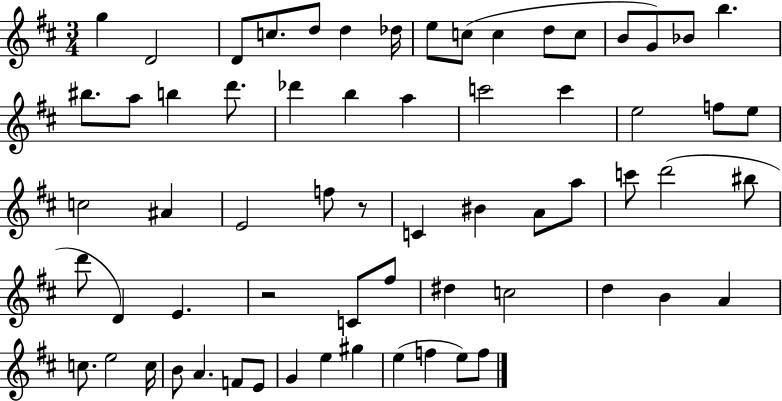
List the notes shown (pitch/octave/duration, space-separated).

G5/q D4/h D4/e C5/e. D5/e D5/q Db5/s E5/e C5/e C5/q D5/e C5/e B4/e G4/e Bb4/e B5/q. B#5/e. A5/e B5/q D6/e. Db6/q B5/q A5/q C6/h C6/q E5/h F5/e E5/e C5/h A#4/q E4/h F5/e R/e C4/q B#4/q A4/e A5/e C6/e D6/h B#5/e D6/e D4/q E4/q. R/h C4/e F#5/e D#5/q C5/h D5/q B4/q A4/q C5/e. E5/h C5/s B4/e A4/q. F4/e E4/e G4/q E5/q G#5/q E5/q F5/q E5/e F5/e